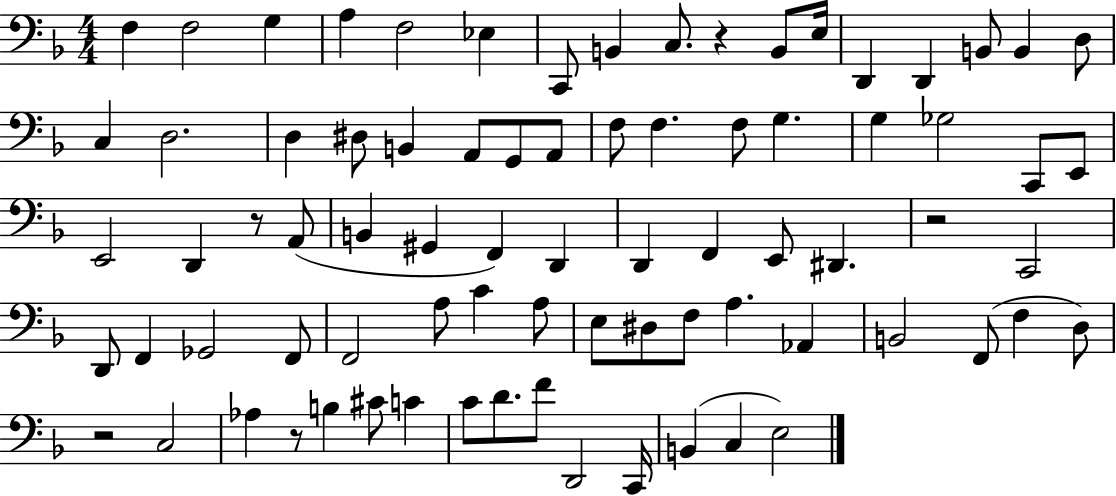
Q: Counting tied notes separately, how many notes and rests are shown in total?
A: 79